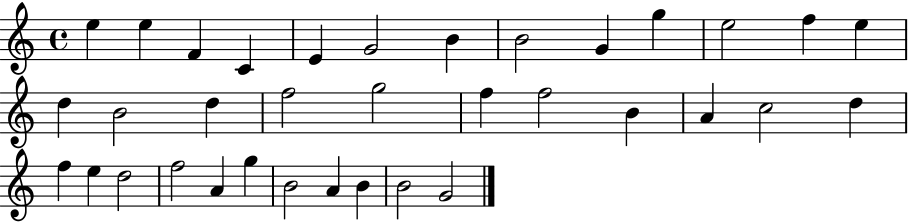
E5/q E5/q F4/q C4/q E4/q G4/h B4/q B4/h G4/q G5/q E5/h F5/q E5/q D5/q B4/h D5/q F5/h G5/h F5/q F5/h B4/q A4/q C5/h D5/q F5/q E5/q D5/h F5/h A4/q G5/q B4/h A4/q B4/q B4/h G4/h